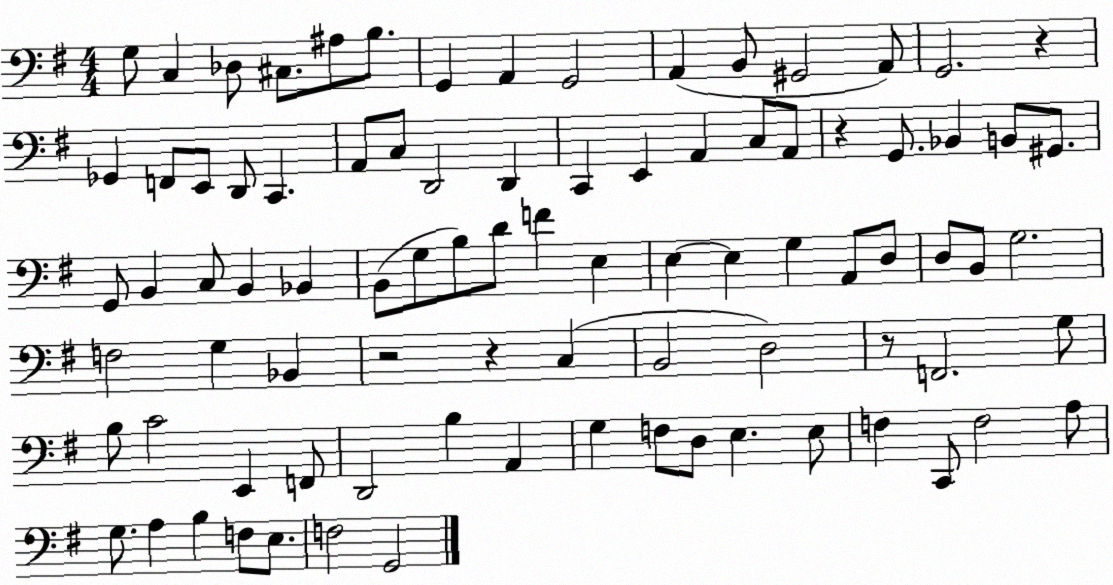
X:1
T:
M:4/4
L:1/8
K:G clef=bass
G, C,2 _D, ^C,3/2 ^A, B,3/2 | G,,2 A,,2 G,,4 | (A,,2 B,, ^G,,4 A,,) | G,,6 z2 |
_G,,2 =F,, E,, D,, C,,3 | A,, C, D,,4 D,,2 | C,,2 E,,2 A,,2 C, A,, | z2 G,,3/2 _B,,2 =B,, ^G,,3/2 |
G,, B,,2 C, B,,2 _B,,2 | (B,, G, B,) D =F2 E,2 | E,2- E,2 G,2 A,, D, | D, B,, G,6 |
=F,4 G,2 _B,,2 | z4 z2 (C,2 | B,,4 D,4) | z =F,,6 G, |
B, C4 E,,2 =F,, | D,,4 B,2 A,,2 | G,2 =F, D, E,3 E, | =F,2 C,, =F,4 A, |
G,3/2 A,2 B,2 =F, E,3/2 | =F,4 G,,4 |]